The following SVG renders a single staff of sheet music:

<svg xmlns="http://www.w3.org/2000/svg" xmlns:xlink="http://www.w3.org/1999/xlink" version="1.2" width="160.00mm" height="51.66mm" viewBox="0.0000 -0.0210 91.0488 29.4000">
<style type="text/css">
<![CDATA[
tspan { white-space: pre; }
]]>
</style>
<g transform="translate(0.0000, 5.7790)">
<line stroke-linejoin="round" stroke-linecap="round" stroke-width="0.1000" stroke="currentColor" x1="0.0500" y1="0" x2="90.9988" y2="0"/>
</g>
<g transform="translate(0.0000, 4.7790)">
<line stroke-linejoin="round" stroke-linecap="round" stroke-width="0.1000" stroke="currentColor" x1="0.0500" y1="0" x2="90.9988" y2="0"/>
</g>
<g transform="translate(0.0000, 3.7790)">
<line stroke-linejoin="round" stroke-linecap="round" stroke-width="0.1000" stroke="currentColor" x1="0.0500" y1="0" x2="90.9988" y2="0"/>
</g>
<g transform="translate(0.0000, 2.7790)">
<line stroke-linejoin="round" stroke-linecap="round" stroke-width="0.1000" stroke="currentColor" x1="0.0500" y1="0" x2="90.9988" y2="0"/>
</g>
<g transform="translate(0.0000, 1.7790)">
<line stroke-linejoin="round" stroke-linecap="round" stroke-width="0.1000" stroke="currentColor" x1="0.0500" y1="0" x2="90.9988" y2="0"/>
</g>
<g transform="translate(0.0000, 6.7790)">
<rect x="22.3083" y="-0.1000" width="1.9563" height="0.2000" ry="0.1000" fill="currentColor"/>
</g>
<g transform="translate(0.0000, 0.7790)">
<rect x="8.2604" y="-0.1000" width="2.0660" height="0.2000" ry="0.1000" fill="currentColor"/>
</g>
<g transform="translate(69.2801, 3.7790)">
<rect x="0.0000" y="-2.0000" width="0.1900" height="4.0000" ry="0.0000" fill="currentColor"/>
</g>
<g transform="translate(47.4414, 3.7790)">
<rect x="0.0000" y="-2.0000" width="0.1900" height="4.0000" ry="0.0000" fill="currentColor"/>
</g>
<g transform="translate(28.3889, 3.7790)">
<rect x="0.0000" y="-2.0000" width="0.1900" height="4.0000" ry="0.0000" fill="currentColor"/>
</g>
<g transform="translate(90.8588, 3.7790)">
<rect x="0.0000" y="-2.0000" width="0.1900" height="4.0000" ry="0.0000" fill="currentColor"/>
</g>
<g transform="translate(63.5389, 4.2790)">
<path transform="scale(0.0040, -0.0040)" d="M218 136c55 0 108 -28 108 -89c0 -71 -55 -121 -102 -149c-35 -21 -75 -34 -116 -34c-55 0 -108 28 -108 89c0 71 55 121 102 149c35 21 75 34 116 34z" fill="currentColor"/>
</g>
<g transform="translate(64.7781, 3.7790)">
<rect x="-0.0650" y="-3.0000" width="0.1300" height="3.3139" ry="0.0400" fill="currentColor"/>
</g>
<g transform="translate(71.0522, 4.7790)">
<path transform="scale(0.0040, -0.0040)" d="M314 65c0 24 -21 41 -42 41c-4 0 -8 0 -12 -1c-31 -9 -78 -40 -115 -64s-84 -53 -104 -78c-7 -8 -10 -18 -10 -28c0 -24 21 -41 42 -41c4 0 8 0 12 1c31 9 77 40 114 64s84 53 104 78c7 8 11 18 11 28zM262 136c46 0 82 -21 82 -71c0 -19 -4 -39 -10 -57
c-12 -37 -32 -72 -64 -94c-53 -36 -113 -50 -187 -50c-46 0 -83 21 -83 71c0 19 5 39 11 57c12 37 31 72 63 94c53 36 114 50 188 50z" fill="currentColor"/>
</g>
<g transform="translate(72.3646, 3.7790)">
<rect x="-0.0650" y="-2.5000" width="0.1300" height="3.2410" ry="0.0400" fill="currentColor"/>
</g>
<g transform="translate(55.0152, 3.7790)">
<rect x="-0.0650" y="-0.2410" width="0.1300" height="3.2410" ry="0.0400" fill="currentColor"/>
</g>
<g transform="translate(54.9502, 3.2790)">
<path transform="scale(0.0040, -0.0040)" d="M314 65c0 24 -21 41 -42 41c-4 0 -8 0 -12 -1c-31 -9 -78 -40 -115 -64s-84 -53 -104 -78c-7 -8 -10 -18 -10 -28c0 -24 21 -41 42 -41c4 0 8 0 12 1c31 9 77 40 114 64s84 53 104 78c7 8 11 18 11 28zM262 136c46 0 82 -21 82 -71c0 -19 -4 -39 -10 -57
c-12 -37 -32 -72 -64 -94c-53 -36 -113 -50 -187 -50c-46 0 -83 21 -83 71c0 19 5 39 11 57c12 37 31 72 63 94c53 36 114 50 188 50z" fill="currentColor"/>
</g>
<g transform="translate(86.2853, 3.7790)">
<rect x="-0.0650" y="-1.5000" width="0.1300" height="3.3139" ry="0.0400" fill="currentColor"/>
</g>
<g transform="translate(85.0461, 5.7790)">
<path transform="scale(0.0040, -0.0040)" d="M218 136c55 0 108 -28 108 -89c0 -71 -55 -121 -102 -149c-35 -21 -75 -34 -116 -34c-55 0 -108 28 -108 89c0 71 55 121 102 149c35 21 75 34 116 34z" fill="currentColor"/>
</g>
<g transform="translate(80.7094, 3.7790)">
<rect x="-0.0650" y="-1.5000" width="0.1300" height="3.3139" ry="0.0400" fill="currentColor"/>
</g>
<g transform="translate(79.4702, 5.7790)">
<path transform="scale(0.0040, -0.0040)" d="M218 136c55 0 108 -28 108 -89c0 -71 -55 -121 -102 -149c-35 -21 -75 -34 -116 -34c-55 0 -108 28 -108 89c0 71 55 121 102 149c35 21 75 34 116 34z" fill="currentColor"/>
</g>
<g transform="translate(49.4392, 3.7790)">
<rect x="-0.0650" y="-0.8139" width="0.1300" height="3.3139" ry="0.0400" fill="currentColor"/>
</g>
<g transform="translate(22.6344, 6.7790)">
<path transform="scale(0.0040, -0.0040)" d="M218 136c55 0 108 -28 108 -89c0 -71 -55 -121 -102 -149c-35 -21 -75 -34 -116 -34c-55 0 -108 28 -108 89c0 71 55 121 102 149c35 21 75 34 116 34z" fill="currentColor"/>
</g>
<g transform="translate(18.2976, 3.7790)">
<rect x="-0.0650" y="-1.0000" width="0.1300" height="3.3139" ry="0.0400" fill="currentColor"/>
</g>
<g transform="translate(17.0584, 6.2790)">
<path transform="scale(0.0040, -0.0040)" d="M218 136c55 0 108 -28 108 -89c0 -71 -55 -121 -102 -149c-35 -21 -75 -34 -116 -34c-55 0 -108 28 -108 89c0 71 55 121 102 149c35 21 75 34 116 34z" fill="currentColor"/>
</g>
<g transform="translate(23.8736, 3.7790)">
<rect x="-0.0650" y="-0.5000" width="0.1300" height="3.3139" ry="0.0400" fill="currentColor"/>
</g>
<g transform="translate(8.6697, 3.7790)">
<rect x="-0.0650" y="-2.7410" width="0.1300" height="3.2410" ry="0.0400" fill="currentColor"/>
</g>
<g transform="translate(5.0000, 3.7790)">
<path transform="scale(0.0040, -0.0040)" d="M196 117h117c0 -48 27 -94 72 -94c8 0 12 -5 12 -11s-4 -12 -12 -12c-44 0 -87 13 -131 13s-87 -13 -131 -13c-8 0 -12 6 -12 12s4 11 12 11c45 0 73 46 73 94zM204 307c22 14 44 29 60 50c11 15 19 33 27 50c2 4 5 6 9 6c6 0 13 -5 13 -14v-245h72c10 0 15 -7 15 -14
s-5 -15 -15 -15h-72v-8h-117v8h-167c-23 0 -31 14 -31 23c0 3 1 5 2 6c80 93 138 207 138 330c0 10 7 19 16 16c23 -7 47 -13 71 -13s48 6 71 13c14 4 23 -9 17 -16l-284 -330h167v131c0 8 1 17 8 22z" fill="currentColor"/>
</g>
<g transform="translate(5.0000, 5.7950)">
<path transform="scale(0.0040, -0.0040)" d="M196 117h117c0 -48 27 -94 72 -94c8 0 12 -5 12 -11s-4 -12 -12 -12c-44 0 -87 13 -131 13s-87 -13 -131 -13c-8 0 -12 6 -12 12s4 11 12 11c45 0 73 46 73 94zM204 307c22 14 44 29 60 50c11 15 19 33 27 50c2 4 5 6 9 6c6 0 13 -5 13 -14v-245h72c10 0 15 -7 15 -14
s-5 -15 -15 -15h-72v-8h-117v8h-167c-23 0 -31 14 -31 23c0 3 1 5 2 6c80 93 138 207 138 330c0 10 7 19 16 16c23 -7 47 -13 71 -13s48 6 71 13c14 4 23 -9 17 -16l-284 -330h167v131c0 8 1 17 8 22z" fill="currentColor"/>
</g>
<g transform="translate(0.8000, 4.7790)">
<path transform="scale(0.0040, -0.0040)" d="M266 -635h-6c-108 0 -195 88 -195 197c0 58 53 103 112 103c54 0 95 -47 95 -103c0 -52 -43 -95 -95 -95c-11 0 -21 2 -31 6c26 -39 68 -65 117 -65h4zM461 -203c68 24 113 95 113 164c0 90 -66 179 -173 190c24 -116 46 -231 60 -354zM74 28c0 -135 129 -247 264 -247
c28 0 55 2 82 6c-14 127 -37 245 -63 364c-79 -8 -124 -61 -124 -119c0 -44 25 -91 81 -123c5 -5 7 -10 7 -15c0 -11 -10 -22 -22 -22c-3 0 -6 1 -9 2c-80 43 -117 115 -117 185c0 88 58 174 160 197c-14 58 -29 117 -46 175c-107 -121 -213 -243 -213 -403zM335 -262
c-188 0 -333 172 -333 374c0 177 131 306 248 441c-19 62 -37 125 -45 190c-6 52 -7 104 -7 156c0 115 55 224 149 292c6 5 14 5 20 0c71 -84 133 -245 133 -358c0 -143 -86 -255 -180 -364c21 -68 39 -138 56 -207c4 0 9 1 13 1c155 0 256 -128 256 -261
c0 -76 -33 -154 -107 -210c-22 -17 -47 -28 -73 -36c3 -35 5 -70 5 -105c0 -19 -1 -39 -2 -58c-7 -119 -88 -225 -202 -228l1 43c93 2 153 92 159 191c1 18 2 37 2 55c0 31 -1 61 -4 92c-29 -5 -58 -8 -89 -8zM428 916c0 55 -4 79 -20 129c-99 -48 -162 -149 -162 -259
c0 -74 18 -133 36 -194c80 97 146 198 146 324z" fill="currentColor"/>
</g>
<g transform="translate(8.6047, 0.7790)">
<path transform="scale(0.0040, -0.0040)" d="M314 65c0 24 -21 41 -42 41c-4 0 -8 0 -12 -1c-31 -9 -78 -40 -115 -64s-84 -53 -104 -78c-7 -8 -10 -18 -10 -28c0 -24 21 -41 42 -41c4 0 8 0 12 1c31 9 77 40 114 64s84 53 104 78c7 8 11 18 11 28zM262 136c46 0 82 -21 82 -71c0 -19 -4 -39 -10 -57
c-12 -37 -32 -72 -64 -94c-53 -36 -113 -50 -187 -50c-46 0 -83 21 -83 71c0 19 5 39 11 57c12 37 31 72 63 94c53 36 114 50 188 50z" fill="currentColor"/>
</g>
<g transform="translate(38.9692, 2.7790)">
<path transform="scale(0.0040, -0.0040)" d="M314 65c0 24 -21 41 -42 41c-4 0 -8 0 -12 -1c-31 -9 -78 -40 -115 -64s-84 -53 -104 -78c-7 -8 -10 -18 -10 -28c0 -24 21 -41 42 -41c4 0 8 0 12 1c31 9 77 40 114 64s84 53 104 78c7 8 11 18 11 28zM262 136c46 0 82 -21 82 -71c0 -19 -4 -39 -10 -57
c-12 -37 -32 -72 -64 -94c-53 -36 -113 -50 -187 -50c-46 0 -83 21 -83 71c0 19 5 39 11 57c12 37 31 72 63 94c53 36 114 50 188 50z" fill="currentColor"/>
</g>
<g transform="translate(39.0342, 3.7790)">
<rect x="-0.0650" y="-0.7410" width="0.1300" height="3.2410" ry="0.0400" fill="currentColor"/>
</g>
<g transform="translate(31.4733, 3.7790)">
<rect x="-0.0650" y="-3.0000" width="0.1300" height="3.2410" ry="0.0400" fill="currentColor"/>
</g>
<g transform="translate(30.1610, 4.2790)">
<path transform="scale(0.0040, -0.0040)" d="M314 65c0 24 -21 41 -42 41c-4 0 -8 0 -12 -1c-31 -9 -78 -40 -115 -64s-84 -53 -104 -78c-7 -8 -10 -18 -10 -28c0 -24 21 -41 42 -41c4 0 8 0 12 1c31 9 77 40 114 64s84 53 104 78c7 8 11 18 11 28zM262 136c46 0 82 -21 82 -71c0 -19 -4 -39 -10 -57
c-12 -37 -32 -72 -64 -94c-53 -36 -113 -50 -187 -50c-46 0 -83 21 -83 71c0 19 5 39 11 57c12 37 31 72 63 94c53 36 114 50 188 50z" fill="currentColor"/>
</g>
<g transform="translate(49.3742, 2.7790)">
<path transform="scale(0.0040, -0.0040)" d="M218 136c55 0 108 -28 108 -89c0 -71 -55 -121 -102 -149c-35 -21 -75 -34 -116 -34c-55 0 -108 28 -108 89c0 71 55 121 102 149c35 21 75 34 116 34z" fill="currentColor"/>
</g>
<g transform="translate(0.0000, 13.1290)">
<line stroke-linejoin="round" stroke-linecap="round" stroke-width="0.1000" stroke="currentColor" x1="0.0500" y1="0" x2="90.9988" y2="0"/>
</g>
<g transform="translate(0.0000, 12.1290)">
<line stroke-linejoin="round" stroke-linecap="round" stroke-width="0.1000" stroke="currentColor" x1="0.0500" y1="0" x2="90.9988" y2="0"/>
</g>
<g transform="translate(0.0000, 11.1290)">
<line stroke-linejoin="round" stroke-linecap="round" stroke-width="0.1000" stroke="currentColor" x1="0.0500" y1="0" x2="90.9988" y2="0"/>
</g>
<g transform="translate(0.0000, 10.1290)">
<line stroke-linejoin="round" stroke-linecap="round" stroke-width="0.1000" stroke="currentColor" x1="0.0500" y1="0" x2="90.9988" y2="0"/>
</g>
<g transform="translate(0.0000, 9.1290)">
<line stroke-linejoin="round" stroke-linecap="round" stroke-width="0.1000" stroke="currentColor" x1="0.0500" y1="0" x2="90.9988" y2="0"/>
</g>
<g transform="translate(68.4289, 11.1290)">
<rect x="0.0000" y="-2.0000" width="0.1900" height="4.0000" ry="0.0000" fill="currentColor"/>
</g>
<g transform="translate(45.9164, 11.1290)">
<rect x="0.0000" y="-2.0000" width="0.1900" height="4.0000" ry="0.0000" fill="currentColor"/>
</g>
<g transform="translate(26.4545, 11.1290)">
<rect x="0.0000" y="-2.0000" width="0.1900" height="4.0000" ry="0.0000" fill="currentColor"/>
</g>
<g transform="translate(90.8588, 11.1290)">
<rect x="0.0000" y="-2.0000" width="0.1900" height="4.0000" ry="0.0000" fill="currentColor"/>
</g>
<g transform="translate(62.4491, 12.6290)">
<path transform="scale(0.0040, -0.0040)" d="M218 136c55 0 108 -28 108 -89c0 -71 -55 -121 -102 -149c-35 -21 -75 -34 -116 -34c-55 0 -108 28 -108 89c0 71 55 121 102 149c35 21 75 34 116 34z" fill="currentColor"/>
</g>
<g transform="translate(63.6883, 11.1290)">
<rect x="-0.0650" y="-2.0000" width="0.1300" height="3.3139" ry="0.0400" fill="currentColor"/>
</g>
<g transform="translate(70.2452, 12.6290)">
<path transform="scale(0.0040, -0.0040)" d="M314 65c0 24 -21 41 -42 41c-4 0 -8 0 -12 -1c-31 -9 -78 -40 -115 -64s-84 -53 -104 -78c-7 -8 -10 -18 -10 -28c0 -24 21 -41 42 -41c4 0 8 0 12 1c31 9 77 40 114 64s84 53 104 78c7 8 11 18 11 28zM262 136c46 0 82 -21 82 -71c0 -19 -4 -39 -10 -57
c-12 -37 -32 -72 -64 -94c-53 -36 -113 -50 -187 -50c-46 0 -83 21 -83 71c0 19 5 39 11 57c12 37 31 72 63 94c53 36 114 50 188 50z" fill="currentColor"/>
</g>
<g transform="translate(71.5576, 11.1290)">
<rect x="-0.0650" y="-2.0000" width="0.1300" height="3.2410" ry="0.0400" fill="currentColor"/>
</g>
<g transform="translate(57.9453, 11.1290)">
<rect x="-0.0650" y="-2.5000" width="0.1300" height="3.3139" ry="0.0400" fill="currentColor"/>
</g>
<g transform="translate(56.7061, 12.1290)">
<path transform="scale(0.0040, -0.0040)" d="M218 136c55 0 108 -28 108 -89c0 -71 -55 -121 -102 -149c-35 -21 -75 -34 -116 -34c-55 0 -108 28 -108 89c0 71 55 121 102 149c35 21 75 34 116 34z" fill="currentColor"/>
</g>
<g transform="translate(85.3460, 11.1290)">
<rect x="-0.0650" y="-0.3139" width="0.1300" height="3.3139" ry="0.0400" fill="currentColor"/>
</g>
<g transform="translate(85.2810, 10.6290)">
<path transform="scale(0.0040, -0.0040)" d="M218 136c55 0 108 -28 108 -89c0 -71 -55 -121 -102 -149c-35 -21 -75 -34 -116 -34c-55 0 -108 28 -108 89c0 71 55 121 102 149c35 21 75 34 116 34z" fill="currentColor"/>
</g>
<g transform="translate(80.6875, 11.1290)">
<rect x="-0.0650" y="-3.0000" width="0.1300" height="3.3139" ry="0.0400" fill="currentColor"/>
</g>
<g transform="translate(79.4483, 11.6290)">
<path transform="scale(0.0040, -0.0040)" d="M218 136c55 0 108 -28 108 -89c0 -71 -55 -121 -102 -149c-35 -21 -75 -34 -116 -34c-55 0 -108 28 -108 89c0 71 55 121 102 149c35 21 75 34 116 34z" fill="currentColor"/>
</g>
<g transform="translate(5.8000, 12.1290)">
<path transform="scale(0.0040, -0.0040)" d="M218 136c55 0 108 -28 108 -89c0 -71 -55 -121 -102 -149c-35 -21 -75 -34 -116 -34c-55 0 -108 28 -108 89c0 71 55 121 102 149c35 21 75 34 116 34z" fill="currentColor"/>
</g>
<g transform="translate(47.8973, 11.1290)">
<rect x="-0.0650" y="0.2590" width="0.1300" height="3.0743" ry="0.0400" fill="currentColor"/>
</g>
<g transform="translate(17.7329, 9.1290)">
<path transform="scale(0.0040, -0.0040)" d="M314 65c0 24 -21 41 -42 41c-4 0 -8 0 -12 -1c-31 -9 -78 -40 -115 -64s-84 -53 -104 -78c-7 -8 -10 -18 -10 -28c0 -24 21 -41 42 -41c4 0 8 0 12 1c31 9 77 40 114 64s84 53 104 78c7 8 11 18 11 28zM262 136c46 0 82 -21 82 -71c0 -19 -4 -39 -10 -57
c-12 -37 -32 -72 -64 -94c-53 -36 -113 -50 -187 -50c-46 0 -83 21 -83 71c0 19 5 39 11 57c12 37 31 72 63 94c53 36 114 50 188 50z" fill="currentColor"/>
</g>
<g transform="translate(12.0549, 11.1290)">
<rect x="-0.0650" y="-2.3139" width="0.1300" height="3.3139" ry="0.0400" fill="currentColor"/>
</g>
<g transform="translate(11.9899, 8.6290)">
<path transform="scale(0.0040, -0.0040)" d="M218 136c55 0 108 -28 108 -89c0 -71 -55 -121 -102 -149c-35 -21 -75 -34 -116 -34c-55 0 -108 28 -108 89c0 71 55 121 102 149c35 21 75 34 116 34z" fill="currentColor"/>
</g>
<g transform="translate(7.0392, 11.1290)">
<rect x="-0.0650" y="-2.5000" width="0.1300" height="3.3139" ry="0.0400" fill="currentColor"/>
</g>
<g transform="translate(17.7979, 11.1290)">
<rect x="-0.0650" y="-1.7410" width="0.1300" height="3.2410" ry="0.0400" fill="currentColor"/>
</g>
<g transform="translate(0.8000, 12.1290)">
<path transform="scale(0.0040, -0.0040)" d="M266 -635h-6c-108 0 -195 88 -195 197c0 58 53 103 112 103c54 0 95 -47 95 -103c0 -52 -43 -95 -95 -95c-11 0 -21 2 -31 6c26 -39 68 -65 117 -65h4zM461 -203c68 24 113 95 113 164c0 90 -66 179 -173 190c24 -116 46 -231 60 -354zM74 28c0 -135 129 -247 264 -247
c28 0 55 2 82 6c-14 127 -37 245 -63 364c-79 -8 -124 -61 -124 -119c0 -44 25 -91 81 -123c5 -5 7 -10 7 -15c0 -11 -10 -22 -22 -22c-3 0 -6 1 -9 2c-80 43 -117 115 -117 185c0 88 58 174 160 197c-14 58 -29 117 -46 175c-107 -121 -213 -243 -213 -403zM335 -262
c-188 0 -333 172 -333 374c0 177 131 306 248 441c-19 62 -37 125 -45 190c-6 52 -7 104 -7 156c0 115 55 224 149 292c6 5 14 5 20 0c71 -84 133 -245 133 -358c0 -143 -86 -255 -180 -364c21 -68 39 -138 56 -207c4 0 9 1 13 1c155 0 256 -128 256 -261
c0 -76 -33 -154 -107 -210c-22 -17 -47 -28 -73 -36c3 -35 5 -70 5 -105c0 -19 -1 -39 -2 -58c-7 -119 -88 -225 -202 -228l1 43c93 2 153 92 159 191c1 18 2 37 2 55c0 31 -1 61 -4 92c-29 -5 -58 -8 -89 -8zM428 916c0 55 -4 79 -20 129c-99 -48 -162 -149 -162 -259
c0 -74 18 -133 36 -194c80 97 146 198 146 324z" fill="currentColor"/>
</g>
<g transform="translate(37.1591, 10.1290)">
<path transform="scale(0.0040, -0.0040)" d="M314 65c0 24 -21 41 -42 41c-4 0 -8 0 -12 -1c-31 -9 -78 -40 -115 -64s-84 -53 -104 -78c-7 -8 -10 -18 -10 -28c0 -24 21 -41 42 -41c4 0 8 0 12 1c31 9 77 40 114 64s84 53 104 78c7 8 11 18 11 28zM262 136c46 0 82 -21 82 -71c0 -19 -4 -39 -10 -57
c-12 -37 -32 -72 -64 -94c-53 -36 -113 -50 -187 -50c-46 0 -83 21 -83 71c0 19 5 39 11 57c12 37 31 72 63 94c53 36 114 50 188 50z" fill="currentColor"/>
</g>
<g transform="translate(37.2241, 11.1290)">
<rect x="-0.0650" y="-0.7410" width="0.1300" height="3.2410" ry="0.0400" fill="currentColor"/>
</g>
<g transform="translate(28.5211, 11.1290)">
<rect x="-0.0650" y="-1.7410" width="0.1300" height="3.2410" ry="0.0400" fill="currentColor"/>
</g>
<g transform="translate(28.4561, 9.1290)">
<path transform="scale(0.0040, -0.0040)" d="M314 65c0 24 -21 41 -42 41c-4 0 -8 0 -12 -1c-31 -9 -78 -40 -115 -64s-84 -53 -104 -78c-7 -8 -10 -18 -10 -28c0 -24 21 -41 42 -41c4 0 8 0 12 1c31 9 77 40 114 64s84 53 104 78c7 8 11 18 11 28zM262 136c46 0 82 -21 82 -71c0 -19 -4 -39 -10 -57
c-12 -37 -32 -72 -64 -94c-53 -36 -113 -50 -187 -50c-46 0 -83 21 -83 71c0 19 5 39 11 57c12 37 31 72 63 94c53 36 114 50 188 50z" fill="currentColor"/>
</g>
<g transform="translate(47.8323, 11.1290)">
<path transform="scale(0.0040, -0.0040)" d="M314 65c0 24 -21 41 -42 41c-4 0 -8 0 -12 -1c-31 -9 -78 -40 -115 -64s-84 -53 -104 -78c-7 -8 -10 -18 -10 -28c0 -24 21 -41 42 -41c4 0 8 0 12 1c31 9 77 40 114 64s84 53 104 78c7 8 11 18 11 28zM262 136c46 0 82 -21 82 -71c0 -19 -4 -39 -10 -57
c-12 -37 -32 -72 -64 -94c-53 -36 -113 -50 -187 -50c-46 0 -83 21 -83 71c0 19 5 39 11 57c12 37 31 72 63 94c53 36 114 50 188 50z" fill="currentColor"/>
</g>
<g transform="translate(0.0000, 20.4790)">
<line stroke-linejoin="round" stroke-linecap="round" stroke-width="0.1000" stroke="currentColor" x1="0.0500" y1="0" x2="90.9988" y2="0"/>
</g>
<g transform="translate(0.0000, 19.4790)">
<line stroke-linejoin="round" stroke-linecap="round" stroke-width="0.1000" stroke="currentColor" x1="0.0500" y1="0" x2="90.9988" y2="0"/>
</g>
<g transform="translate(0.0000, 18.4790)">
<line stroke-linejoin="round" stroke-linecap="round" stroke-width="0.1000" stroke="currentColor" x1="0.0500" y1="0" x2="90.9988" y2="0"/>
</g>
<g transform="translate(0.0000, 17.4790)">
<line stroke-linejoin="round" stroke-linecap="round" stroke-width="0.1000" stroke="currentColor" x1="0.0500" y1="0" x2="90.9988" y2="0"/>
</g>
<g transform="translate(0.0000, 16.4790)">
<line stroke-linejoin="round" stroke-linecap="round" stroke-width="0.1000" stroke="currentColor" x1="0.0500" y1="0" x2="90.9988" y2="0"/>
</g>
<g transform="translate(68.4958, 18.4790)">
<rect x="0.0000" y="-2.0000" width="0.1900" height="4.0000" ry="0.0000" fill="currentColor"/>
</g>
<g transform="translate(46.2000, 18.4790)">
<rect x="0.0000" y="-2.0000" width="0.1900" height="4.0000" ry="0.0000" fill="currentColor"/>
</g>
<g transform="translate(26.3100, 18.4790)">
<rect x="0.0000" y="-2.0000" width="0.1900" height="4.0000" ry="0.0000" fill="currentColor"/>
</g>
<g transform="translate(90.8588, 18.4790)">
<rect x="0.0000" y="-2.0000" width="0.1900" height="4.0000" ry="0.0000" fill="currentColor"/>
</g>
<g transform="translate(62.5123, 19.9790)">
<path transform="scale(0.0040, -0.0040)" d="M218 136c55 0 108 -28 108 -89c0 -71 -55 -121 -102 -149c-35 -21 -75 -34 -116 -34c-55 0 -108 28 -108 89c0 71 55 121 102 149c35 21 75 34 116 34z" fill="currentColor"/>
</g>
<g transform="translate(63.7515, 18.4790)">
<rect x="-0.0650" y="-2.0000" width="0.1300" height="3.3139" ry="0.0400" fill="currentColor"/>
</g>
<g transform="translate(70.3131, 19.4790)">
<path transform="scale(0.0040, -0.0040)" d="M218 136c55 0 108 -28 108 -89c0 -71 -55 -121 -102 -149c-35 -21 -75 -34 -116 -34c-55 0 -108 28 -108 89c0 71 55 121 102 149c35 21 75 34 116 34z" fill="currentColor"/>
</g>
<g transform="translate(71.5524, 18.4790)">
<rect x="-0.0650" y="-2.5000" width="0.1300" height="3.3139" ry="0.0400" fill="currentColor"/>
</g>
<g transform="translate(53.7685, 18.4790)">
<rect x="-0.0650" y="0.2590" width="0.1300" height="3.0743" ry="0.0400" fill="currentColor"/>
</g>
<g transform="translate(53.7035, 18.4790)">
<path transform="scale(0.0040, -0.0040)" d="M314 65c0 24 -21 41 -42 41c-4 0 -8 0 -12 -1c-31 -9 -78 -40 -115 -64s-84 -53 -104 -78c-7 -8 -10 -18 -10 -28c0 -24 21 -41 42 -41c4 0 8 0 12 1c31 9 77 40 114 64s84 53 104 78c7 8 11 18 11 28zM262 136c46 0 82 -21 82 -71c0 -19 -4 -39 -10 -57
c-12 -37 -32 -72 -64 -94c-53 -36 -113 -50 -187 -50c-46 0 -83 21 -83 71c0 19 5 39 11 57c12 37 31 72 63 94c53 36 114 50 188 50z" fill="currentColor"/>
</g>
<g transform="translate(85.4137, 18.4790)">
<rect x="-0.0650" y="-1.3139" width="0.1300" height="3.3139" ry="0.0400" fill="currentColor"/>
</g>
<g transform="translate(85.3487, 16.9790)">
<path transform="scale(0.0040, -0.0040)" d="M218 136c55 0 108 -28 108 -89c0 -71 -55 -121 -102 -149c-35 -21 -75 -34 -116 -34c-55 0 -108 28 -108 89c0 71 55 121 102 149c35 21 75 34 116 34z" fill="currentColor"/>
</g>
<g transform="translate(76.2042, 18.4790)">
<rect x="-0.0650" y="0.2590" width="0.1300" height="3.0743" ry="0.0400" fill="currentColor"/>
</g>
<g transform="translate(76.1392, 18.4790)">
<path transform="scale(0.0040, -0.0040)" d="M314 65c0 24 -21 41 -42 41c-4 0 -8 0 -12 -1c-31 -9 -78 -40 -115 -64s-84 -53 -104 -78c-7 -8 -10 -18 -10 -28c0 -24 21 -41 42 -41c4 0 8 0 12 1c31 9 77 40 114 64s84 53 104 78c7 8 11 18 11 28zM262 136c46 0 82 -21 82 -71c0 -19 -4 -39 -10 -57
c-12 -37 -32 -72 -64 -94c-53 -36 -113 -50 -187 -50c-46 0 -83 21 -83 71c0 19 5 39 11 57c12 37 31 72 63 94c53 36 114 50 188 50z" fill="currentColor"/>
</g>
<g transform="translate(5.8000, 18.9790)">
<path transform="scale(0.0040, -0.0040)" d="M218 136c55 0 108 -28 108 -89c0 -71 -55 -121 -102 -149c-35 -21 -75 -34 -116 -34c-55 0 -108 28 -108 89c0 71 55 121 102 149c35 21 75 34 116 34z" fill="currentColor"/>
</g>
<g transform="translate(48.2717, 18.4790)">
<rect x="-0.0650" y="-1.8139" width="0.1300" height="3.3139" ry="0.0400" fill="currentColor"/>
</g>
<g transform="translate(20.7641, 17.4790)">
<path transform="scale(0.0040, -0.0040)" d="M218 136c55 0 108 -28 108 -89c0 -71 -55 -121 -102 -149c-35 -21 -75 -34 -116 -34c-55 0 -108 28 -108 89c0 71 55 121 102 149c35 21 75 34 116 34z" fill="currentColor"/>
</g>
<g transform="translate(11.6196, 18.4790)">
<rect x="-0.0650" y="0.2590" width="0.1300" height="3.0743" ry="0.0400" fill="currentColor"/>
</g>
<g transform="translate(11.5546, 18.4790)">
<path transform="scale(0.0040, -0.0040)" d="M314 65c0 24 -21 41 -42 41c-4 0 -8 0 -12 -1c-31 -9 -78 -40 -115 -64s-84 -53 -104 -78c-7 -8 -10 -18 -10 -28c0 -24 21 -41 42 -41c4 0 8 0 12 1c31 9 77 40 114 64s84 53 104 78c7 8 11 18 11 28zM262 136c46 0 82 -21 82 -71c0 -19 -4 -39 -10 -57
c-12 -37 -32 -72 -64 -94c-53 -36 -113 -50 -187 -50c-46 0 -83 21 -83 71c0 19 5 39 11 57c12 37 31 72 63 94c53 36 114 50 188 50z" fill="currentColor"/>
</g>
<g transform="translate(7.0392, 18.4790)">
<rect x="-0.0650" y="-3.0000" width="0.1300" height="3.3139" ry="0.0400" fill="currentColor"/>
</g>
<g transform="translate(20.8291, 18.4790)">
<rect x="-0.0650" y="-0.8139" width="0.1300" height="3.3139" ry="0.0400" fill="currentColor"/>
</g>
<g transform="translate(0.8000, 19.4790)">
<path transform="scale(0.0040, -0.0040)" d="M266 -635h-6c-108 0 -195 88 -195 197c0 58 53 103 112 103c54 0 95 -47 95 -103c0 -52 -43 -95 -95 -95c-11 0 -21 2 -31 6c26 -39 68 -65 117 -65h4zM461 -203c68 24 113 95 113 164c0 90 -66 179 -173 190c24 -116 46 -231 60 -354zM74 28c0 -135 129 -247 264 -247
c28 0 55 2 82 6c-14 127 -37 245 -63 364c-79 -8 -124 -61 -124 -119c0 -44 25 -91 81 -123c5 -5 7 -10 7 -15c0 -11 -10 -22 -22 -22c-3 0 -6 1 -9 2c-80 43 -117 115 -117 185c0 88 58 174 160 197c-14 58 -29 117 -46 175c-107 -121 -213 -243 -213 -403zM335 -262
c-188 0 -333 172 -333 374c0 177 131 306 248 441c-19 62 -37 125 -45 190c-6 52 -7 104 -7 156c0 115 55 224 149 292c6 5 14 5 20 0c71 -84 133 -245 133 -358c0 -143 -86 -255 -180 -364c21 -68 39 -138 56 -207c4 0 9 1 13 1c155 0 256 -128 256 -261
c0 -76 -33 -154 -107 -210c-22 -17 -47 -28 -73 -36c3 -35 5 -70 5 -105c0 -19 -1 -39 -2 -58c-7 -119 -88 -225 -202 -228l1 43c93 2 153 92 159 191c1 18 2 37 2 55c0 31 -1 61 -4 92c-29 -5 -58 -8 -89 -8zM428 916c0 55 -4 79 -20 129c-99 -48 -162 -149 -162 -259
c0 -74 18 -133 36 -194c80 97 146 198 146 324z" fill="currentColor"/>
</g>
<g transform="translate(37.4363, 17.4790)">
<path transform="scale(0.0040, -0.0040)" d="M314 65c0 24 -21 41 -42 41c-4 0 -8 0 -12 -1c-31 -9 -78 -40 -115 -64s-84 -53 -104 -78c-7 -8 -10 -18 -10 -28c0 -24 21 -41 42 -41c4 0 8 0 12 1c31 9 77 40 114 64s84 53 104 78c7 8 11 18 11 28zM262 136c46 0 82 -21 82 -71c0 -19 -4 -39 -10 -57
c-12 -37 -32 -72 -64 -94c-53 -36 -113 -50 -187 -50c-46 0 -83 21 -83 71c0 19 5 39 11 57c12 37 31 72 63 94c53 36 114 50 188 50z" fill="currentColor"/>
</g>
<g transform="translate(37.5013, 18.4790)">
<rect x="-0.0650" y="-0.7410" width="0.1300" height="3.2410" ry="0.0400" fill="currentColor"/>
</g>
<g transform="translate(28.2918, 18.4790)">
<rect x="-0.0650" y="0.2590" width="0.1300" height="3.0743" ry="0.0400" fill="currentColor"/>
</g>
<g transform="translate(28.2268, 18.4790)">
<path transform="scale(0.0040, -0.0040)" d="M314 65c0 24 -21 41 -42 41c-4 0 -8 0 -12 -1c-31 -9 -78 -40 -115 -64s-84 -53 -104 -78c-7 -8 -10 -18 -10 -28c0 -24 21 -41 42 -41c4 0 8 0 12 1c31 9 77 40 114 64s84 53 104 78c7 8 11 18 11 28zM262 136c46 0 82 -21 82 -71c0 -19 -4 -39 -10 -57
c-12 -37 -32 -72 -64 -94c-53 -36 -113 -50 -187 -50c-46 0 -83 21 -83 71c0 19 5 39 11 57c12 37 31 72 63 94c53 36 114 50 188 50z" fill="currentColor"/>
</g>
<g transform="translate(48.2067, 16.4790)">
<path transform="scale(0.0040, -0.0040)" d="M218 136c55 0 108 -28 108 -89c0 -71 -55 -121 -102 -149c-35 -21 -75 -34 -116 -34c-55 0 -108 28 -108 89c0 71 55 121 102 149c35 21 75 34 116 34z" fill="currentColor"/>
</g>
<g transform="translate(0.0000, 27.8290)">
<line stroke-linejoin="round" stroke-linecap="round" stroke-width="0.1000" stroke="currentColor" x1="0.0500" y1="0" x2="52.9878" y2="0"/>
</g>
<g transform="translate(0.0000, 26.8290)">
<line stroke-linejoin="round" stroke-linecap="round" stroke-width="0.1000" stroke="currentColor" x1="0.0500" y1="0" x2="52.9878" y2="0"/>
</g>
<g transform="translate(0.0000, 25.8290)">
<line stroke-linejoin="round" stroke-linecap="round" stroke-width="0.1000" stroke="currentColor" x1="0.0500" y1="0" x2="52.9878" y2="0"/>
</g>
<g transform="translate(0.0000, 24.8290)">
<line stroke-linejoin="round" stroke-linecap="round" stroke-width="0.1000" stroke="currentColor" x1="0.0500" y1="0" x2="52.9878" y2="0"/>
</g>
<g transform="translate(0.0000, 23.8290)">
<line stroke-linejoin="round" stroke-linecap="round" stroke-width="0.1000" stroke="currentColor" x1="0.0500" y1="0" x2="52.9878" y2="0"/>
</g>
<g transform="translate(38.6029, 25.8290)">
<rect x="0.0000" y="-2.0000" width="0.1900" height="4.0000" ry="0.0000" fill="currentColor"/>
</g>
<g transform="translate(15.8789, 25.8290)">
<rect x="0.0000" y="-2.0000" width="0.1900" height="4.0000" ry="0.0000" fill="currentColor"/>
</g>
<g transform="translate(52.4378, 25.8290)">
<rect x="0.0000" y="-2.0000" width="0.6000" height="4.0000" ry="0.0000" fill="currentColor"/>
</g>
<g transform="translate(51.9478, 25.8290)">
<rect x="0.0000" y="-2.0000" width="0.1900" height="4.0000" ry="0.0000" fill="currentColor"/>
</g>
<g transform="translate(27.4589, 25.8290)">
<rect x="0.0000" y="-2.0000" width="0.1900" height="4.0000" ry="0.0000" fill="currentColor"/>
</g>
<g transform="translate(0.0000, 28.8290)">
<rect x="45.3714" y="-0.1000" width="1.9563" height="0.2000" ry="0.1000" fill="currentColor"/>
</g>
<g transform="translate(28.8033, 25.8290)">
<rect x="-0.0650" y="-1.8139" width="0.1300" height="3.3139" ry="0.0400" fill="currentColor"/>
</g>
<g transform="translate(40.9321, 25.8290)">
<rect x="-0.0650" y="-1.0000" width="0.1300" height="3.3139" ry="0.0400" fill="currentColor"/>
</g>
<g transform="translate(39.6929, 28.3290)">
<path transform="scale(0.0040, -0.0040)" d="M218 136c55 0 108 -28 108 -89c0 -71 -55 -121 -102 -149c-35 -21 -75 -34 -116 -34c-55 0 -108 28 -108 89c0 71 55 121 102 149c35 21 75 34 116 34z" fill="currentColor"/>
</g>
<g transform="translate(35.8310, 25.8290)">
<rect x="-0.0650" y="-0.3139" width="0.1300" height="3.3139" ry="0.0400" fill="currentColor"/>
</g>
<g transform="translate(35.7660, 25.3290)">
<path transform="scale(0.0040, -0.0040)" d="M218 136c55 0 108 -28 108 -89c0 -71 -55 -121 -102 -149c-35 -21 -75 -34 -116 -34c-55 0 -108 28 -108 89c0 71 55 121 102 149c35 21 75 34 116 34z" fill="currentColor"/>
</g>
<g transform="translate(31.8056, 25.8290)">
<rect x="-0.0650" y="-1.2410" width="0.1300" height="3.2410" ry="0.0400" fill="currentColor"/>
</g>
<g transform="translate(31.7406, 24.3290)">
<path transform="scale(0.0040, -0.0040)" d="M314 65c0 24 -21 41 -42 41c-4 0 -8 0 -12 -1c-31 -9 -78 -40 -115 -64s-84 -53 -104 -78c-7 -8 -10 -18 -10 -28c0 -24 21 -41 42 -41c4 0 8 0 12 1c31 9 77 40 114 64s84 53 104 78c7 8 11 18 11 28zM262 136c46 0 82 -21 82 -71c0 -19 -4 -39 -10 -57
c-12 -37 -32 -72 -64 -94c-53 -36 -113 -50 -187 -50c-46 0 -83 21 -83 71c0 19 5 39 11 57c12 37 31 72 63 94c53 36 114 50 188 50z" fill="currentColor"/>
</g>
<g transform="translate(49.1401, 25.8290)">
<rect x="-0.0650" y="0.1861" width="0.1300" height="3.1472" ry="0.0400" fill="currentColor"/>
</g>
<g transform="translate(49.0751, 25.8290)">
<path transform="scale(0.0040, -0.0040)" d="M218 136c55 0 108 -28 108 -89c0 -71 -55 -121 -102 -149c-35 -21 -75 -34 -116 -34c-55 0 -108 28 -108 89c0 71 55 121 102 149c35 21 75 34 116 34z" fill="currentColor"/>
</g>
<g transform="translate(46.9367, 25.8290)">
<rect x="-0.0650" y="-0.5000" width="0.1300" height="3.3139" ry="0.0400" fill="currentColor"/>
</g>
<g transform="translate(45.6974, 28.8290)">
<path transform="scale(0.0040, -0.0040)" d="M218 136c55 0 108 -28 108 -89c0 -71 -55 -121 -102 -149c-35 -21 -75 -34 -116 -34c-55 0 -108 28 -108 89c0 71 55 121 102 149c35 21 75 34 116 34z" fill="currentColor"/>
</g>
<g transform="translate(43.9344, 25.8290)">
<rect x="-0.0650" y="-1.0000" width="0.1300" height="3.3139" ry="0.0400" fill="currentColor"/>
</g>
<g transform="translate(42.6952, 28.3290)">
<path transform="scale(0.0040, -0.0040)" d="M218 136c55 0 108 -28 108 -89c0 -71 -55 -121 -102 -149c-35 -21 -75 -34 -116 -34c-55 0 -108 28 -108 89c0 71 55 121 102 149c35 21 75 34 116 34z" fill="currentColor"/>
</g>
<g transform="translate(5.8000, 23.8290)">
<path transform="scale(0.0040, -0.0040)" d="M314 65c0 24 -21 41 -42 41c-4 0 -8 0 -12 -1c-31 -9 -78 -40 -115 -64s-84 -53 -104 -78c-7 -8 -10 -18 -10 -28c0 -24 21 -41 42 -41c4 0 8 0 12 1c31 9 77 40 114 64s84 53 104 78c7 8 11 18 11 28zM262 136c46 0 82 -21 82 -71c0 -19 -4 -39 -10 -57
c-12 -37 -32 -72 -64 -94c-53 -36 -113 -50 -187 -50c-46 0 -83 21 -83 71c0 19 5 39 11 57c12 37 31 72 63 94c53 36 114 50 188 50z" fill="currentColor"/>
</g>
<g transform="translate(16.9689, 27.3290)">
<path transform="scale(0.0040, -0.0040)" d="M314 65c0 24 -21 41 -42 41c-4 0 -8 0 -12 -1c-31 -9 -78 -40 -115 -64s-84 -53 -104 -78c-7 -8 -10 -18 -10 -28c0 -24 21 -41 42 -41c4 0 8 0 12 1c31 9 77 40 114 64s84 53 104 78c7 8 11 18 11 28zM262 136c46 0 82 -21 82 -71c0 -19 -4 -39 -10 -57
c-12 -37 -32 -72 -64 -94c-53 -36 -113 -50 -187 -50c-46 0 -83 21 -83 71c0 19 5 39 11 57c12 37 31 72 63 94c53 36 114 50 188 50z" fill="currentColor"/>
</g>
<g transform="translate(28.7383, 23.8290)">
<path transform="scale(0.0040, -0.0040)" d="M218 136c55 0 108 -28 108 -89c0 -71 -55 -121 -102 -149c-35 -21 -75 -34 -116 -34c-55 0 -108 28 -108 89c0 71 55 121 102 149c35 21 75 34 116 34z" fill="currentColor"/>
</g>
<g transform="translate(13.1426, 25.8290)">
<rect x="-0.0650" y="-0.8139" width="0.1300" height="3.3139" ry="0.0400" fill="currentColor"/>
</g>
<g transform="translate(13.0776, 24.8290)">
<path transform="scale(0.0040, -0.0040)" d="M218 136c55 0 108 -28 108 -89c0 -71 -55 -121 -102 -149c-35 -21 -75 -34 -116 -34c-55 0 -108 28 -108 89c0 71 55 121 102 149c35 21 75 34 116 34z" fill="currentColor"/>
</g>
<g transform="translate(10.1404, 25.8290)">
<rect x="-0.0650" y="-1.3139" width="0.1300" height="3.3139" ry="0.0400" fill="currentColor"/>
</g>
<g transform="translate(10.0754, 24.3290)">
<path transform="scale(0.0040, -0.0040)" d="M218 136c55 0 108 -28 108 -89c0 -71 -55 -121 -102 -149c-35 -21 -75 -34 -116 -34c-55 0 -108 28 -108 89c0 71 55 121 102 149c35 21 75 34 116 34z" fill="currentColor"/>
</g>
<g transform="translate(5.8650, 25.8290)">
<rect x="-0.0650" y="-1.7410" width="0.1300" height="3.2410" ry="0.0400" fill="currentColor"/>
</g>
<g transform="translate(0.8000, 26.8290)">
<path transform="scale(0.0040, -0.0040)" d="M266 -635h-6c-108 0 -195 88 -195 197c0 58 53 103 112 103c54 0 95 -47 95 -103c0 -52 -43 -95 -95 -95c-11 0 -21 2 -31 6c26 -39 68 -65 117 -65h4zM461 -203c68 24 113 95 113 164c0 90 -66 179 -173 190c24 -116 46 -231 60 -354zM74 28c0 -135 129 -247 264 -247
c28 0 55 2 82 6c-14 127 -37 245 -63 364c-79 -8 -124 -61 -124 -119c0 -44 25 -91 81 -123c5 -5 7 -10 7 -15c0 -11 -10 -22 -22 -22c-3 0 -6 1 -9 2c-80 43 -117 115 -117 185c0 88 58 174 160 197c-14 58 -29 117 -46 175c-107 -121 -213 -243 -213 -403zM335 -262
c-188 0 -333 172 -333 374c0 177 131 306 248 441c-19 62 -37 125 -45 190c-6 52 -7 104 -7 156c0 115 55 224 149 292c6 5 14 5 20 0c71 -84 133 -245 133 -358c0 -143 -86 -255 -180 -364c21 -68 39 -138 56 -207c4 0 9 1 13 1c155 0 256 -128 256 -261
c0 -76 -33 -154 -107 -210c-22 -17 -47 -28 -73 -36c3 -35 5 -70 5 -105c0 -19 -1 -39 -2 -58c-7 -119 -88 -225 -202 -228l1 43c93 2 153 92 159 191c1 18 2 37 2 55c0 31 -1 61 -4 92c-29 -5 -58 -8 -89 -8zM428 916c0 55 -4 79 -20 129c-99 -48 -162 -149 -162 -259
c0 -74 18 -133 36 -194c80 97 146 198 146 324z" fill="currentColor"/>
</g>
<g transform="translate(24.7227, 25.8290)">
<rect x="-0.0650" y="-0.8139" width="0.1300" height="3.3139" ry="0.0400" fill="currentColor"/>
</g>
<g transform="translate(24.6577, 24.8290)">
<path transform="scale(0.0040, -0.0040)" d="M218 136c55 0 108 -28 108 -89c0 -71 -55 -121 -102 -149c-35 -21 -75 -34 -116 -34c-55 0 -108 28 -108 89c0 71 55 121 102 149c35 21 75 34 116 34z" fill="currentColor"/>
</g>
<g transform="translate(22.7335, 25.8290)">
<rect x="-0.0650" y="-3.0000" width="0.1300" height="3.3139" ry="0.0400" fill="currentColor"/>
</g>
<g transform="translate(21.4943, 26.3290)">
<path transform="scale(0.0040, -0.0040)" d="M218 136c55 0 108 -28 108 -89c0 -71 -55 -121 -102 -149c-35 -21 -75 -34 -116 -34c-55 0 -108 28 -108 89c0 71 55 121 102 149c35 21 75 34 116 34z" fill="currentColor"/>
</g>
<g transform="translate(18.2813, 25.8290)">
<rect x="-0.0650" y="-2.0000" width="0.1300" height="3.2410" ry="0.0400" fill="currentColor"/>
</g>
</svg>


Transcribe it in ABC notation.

X:1
T:
M:4/4
L:1/8
K:C
a4 D2 C2 | A4 d4 | d2 c4 A2 | G4 E2 E2 |
G2 g2 f4 | f4 d4 | B4 G2 F2 | F4 A2 c2 |
A2 B4 d2 | B4 d4 | f2 B4 F2 | G2 B4 e2 |
f4 e2 d2 | F4 A2 d2 | f2 e4 c2 | D2 D2 C2 B2 |]